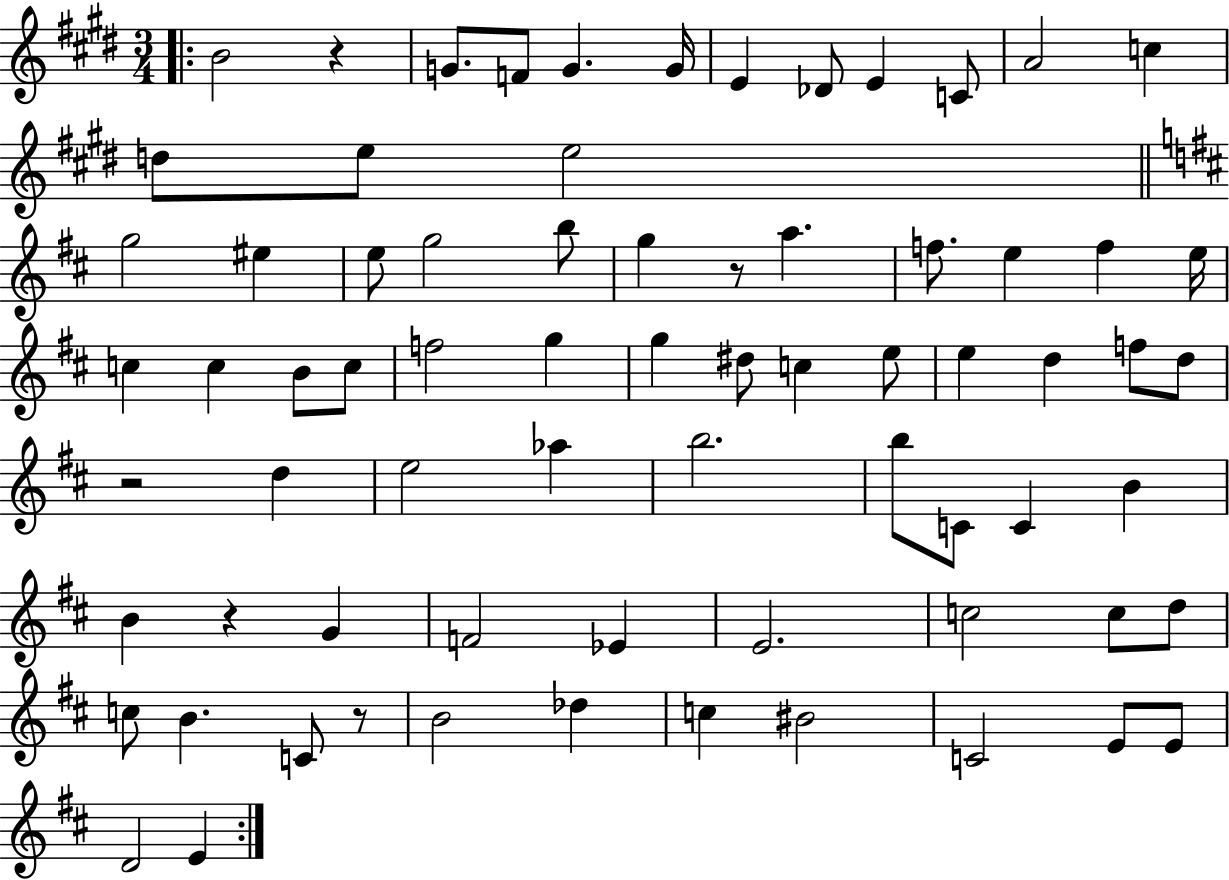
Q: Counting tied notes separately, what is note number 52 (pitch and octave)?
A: E4